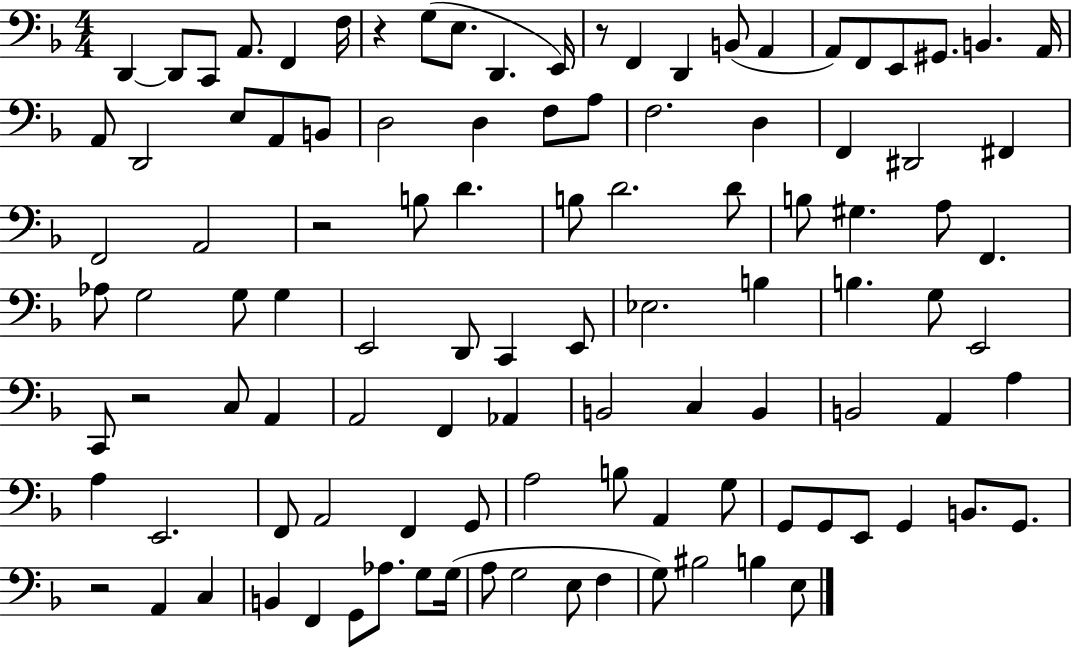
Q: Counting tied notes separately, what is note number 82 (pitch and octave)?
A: G2